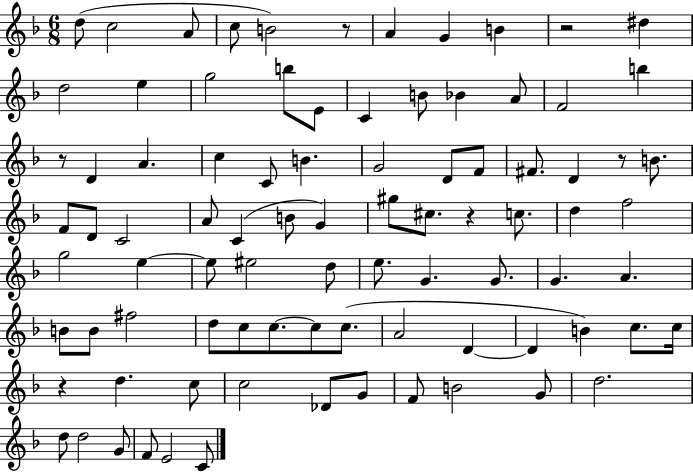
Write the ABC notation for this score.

X:1
T:
M:6/8
L:1/8
K:F
(d c4 A | c =B4) z | A2 G2 =B2 | z4 ^d2 |
d4 e2 | g4 =b E | C2 =B _B2 A | F4 =b2 |
z D2 A3 | c2 C =B3 | G4 D F | ^F3/2 D2 z =B3/2 |
F D C4 | A (C2 =B G2) | ^g ^c3/2 z2 =c3/2 | d2 f4 |
g4 e2- | e ^e4 d | e3/2 G3 G3/2 | G3 A3 |
=B =B ^f4 | d c c3/2- c (c3/2 | A4 D2- | D2 =B2) c3/2 c/2 |
z2 d3 c | c4 _D G | F =B4 G | d6 |
d d4 G | F E4 C |]